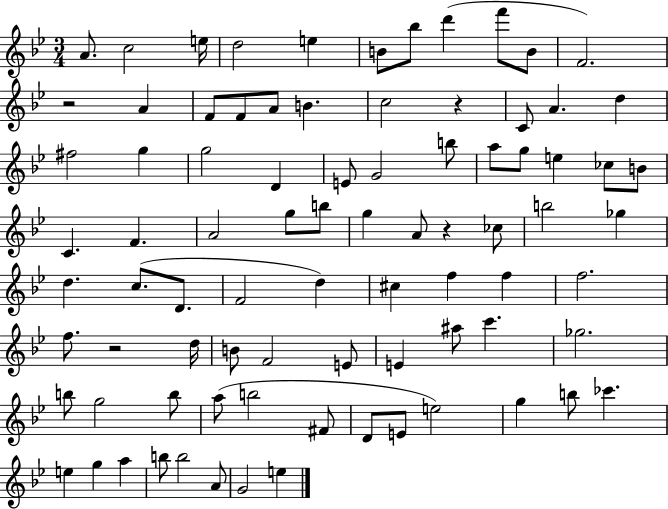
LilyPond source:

{
  \clef treble
  \numericTimeSignature
  \time 3/4
  \key bes \major
  a'8. c''2 e''16 | d''2 e''4 | b'8 bes''8 d'''4( f'''8 b'8 | f'2.) | \break r2 a'4 | f'8 f'8 a'8 b'4. | c''2 r4 | c'8 a'4. d''4 | \break fis''2 g''4 | g''2 d'4 | e'8 g'2 b''8 | a''8 g''8 e''4 ces''8 b'8 | \break c'4. f'4. | a'2 g''8 b''8 | g''4 a'8 r4 ces''8 | b''2 ges''4 | \break d''4. c''8.( d'8. | f'2 d''4) | cis''4 f''4 f''4 | f''2. | \break f''8. r2 d''16 | b'8 f'2 e'8 | e'4 ais''8 c'''4. | ges''2. | \break b''8 g''2 b''8 | a''8( b''2 fis'8 | d'8 e'8 e''2) | g''4 b''8 ces'''4. | \break e''4 g''4 a''4 | b''8 b''2 a'8 | g'2 e''4 | \bar "|."
}